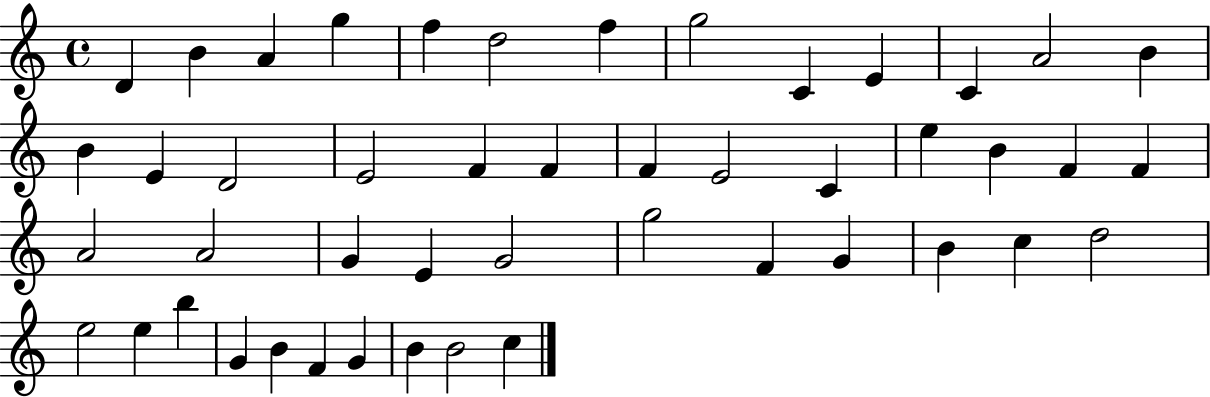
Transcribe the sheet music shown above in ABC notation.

X:1
T:
M:C
L:1/8
K:C
D2 B2 A2 g2 | f2 d4 f2 | g4 C2 E2 | C2 A4 B2 |
B2 E2 D4 | E4 F2 F2 | F2 E4 C2 | e2 B2 F2 F2 |
A4 A4 | G2 E2 G4 | g4 F2 G2 | B2 c2 d4 |
e4 e2 b2 | G2 B2 F2 G2 | B2 B4 c2 |]